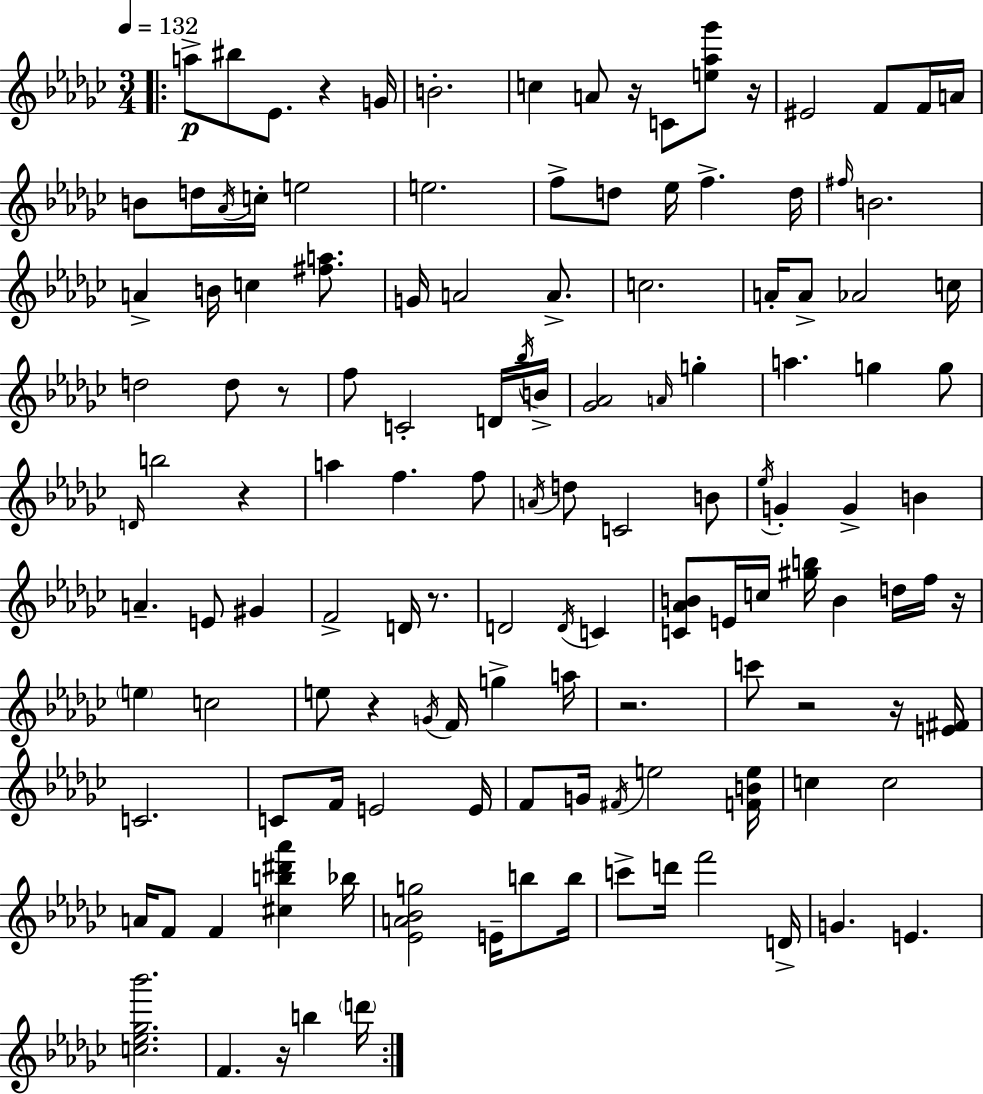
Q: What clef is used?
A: treble